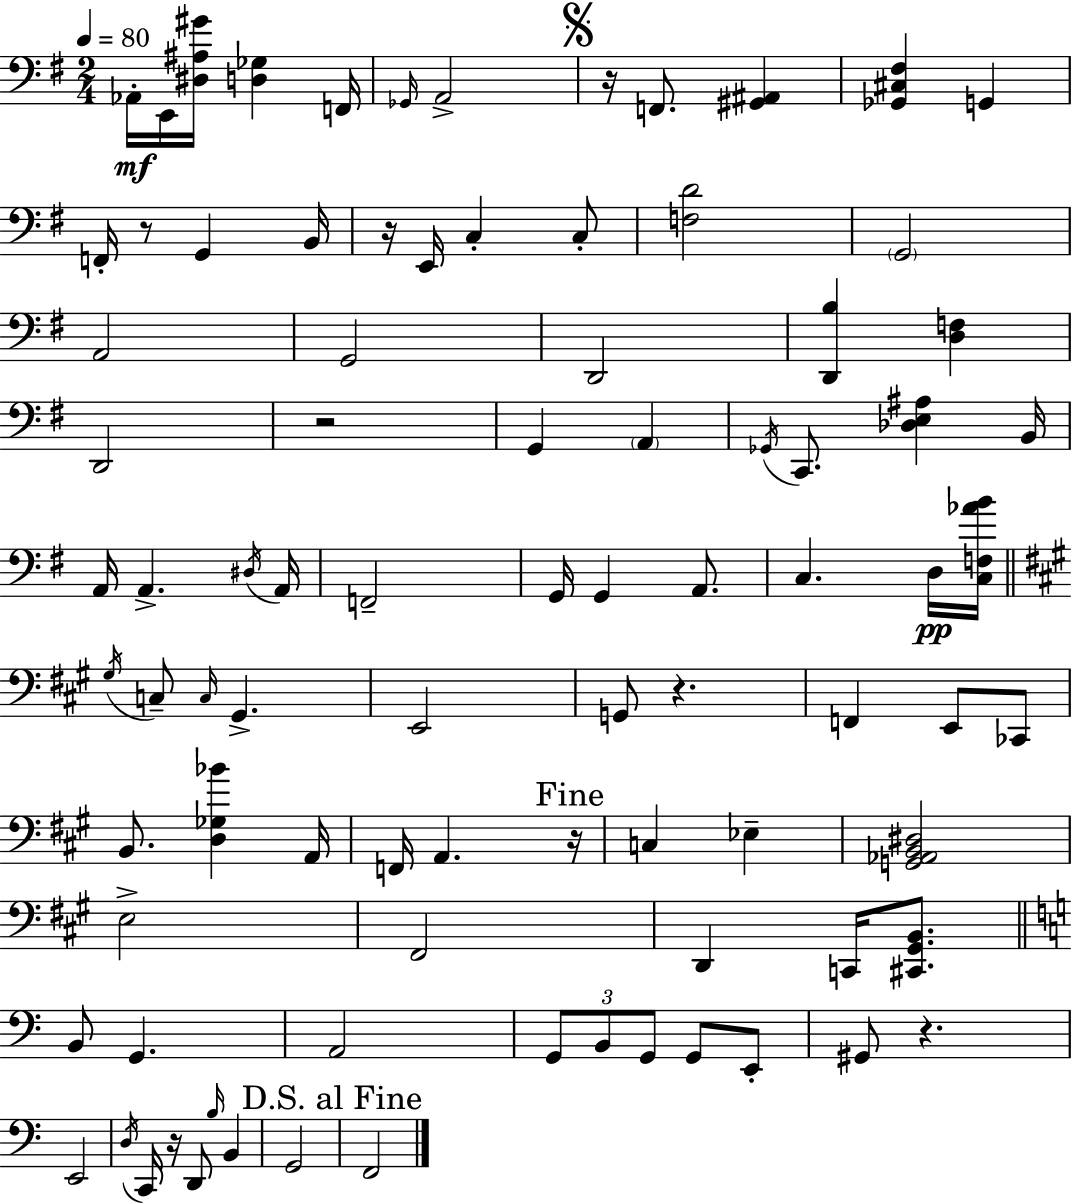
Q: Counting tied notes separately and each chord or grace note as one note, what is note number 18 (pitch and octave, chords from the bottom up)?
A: [F3,D4]